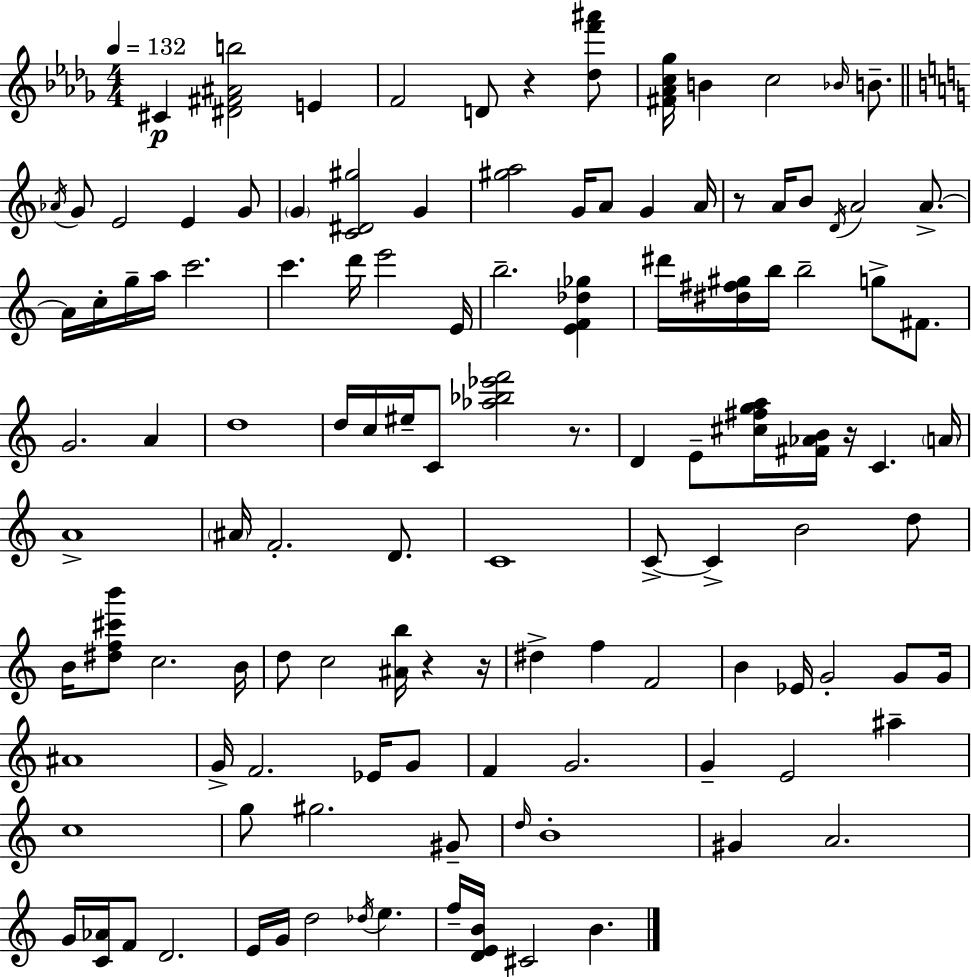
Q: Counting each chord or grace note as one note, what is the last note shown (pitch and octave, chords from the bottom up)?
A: B4